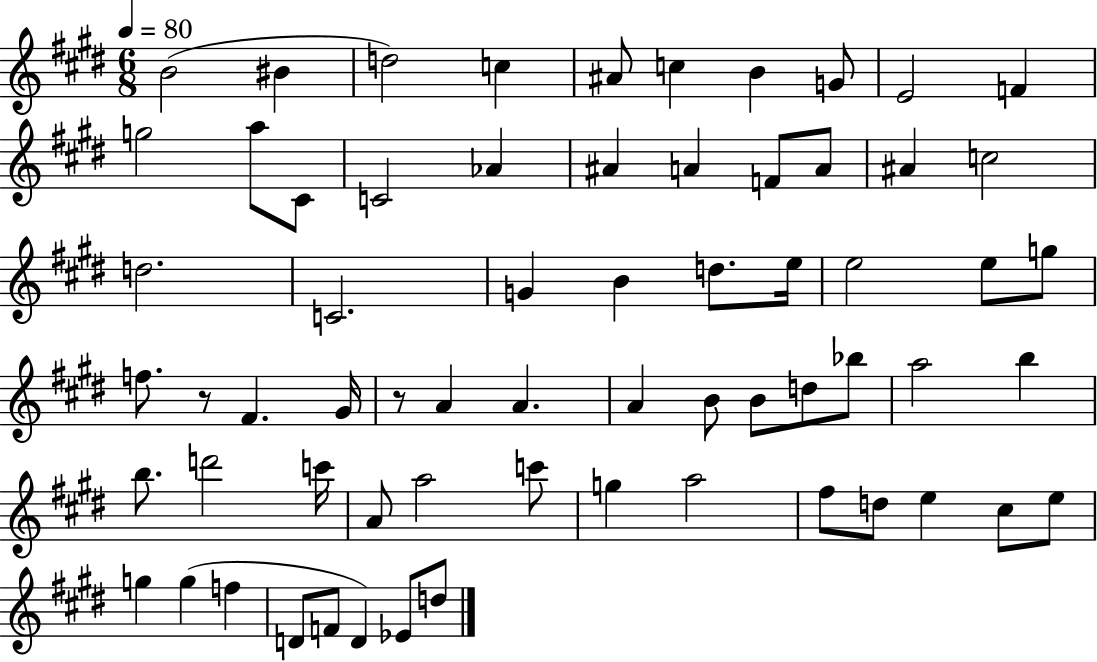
{
  \clef treble
  \numericTimeSignature
  \time 6/8
  \key e \major
  \tempo 4 = 80
  b'2( bis'4 | d''2) c''4 | ais'8 c''4 b'4 g'8 | e'2 f'4 | \break g''2 a''8 cis'8 | c'2 aes'4 | ais'4 a'4 f'8 a'8 | ais'4 c''2 | \break d''2. | c'2. | g'4 b'4 d''8. e''16 | e''2 e''8 g''8 | \break f''8. r8 fis'4. gis'16 | r8 a'4 a'4. | a'4 b'8 b'8 d''8 bes''8 | a''2 b''4 | \break b''8. d'''2 c'''16 | a'8 a''2 c'''8 | g''4 a''2 | fis''8 d''8 e''4 cis''8 e''8 | \break g''4 g''4( f''4 | d'8 f'8 d'4) ees'8 d''8 | \bar "|."
}